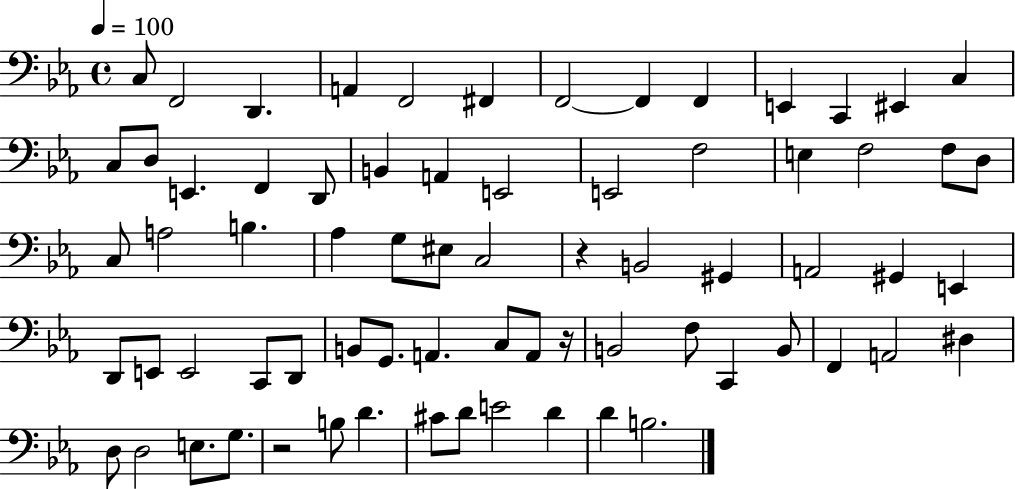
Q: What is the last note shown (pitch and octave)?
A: B3